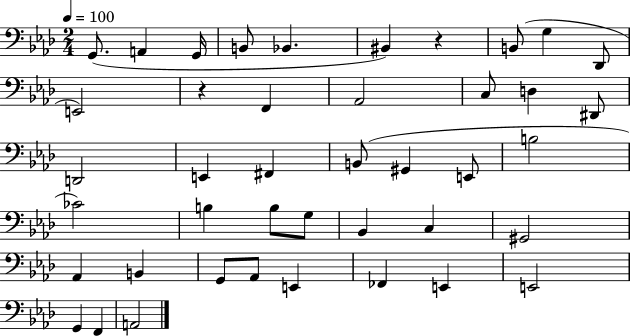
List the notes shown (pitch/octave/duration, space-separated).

G2/e. A2/q G2/s B2/e Bb2/q. B#2/q R/q B2/e G3/q Db2/e E2/h R/q F2/q Ab2/h C3/e D3/q D#2/e D2/h E2/q F#2/q B2/e G#2/q E2/e B3/h Cb4/h B3/q B3/e G3/e Bb2/q C3/q G#2/h Ab2/q B2/q G2/e Ab2/e E2/q Fb2/q E2/q E2/h G2/q F2/q A2/h